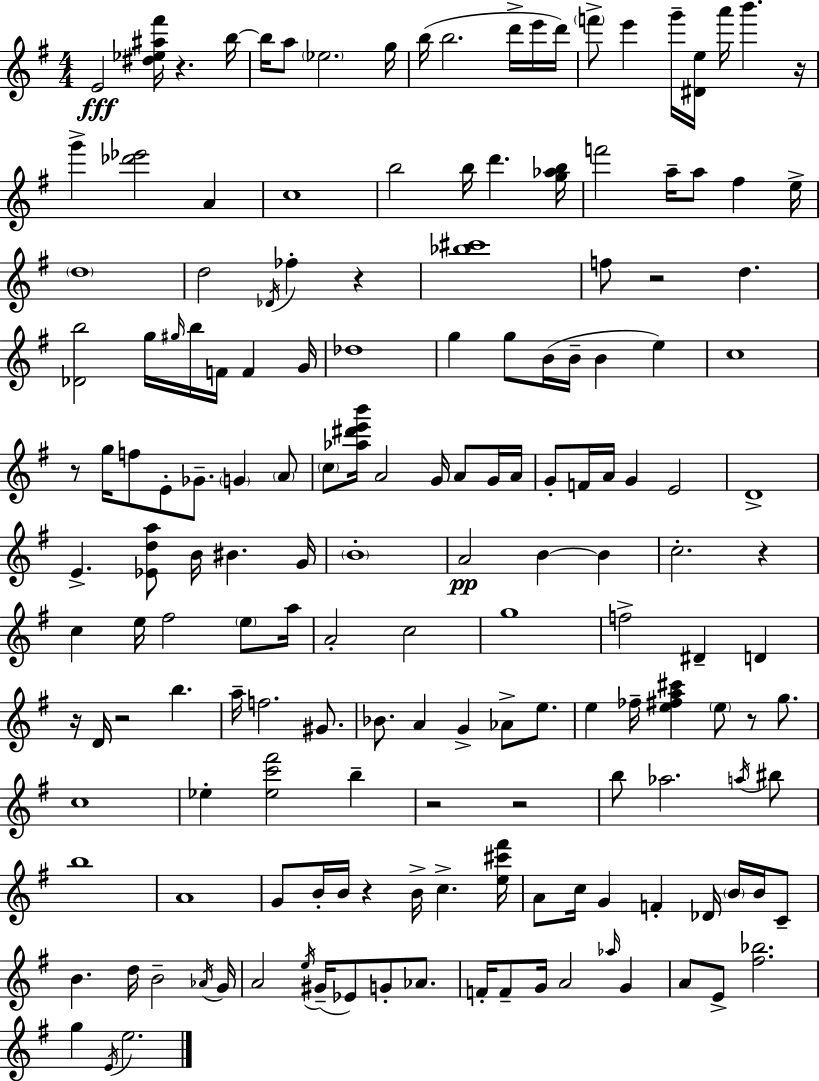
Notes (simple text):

E4/h [D#5,Eb5,A#5,F#6]/s R/q. B5/s B5/s A5/e Eb5/h. G5/s B5/s B5/h. D6/s E6/s D6/s F6/e E6/q G6/s [D#4,E5]/s A6/s B6/q. R/s G6/q [Db6,Eb6]/h A4/q C5/w B5/h B5/s D6/q. [G5,Ab5,B5]/s F6/h A5/s A5/e F#5/q E5/s D5/w D5/h {Db4/s} Fb5/q R/q [Bb5,C#6]/w F5/e R/h D5/q. [Db4,B5]/h G5/s {G#5/s} B5/s F4/s F4/q G4/s Db5/w G5/q G5/e B4/s B4/s B4/q E5/q C5/w R/e G5/s F5/e E4/e Gb4/e. G4/q A4/e C5/e [Ab5,D#6,E6,B6]/s A4/h G4/s A4/e G4/s A4/s G4/e F4/s A4/s G4/q E4/h D4/w E4/q. [Eb4,D5,A5]/e B4/s B#4/q. G4/s B4/w A4/h B4/q B4/q C5/h. R/q C5/q E5/s F#5/h E5/e A5/s A4/h C5/h G5/w F5/h D#4/q D4/q R/s D4/s R/h B5/q. A5/s F5/h. G#4/e. Bb4/e. A4/q G4/q Ab4/e E5/e. E5/q Fb5/s [E5,F#5,A5,C#6]/q E5/e R/e G5/e. C5/w Eb5/q [Eb5,C6,F#6]/h B5/q R/h R/h B5/e Ab5/h. {A5/s} B#5/e B5/w A4/w G4/e B4/s B4/s R/q B4/s C5/q. [E5,C#6,F#6]/s A4/e C5/s G4/q F4/q Db4/s B4/s B4/s C4/e B4/q. D5/s B4/h {Ab4/s} G4/s A4/h {E5/s} G#4/s Eb4/e G4/e Ab4/e. F4/s F4/e G4/s A4/h {Ab5/s} G4/q A4/e E4/e [F#5,Bb5]/h. G5/q {E4/s} E5/h.